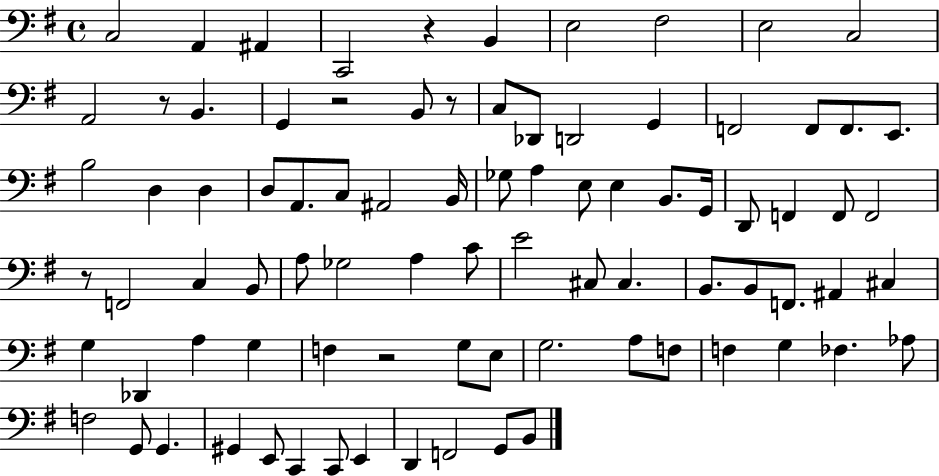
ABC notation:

X:1
T:
M:C
L:1/8
K:G clef=bass
C,4 A,,2 ^A,,2 | C,,4 z2 B,,2 | E,4 F,4 | E,4 C,4 |
A,,4 z B,,3 | G,,2 z4 B,, z | C, _D,, =D,,4 G,,2 | =F,,4 =F,, =F,,3/2 E,,3/2 |
B,4 D,2 D,2 | D, A,,3/2 C, ^A,,4 B,,/2 | _G, A,2 E, E,2 B,,3/2 =G,,/2 | D,, =F,,2 =F,, =F,,4 |
z =F,,4 C,2 B,, | A, _G,4 A,2 C | E4 ^C, ^C,3 | B,,3/2 B,, =F,,3/2 ^A,,2 ^C,2 |
G,2 _D,,2 A,2 G,2 | =F,2 z4 G, E, | G,6 A, =F, | =F,2 G,2 _F,3 _A, |
=F,4 G,, G,,3 | ^G,,2 E,, C,,2 C,, E,,2 | D,,2 =F,,4 G,, B,, |]